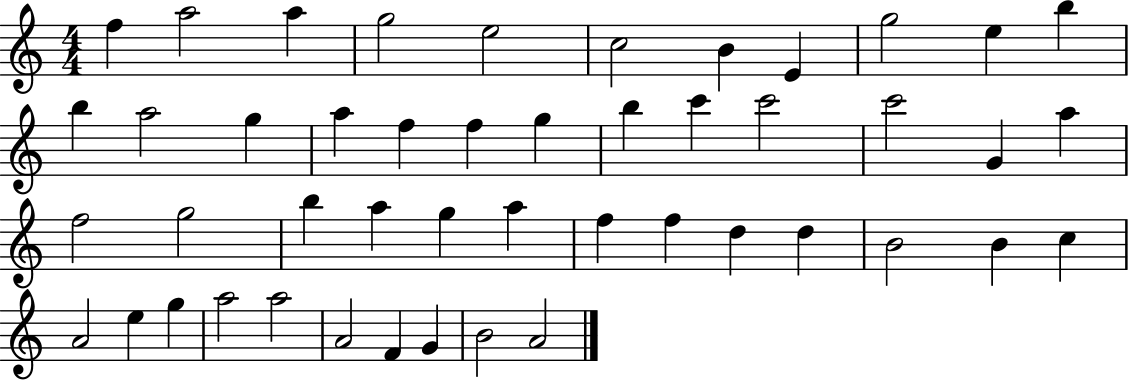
F5/q A5/h A5/q G5/h E5/h C5/h B4/q E4/q G5/h E5/q B5/q B5/q A5/h G5/q A5/q F5/q F5/q G5/q B5/q C6/q C6/h C6/h G4/q A5/q F5/h G5/h B5/q A5/q G5/q A5/q F5/q F5/q D5/q D5/q B4/h B4/q C5/q A4/h E5/q G5/q A5/h A5/h A4/h F4/q G4/q B4/h A4/h